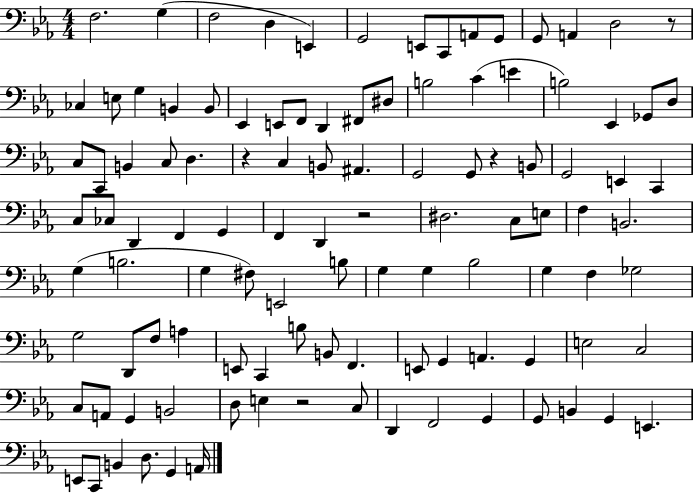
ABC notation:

X:1
T:
M:4/4
L:1/8
K:Eb clef=bass
F,6 (G,2 | F,4 D,2 =E,,2) | G,,4 =E,, C,, =A,, G,, | G,, =A,,2 D,4 z |
_C,2 =E, G,2 =B,,2 =B,, | E,,2 =E,, F,, D,,2 ^F,, ^D, | =B,4 (C2 =E2 | =B,4) E,,2 _G,, D, |
C, C,, =B,,2 C, D,3 | z2 C,2 =B,, ^A,,3 | G,,4 G,, z2 =B,, | G,,4 =E,,2 C,,2 |
C, _C, D,,2 F,,2 G,,2 | F,,2 D,,2 z4 | ^D,6 C, =E, | F,2 =B,,6 |
(G,2 =B,6 | G,2 ^F,) =E,,4 =B, | G,2 G,2 B,4 | G,2 F,2 _G,4 |
G,4 D,, F, =A,2 | =E,, C,,2 =B, =B,, F,,3 | =E,, G,,2 =A,,3 G,,2 | =E,4 C,4 |
C, =A,, G,,2 =B,,4 | D, =E,2 z4 C, | D,,2 F,,4 G,,2 | G,, =B,,2 G,,2 =E,,3 |
=E,, C,, =B,,2 D,3/2 G,,2 =A,,/2 |]